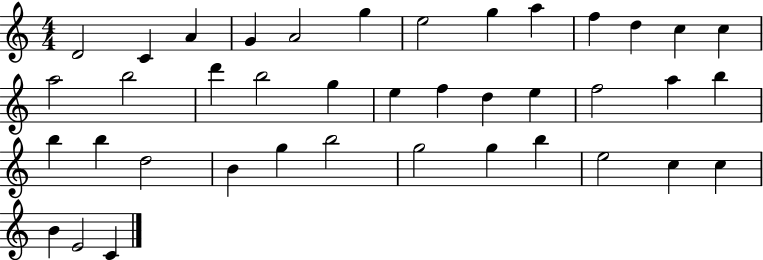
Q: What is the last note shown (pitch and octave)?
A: C4